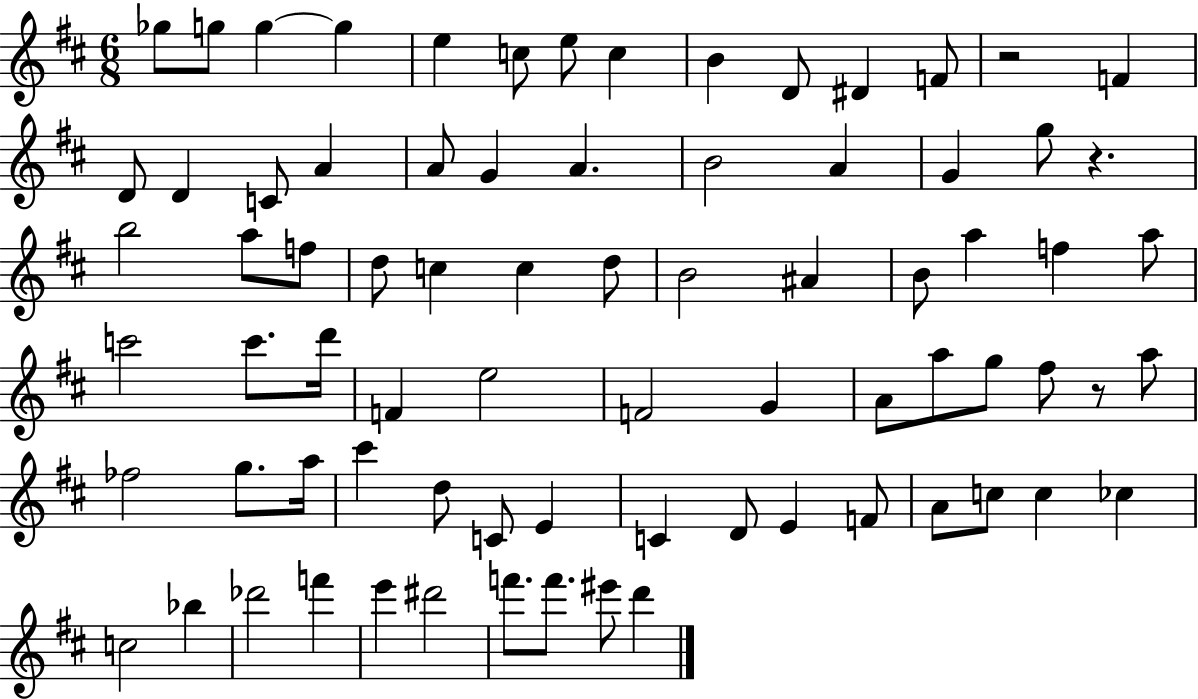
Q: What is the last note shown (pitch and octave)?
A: D6